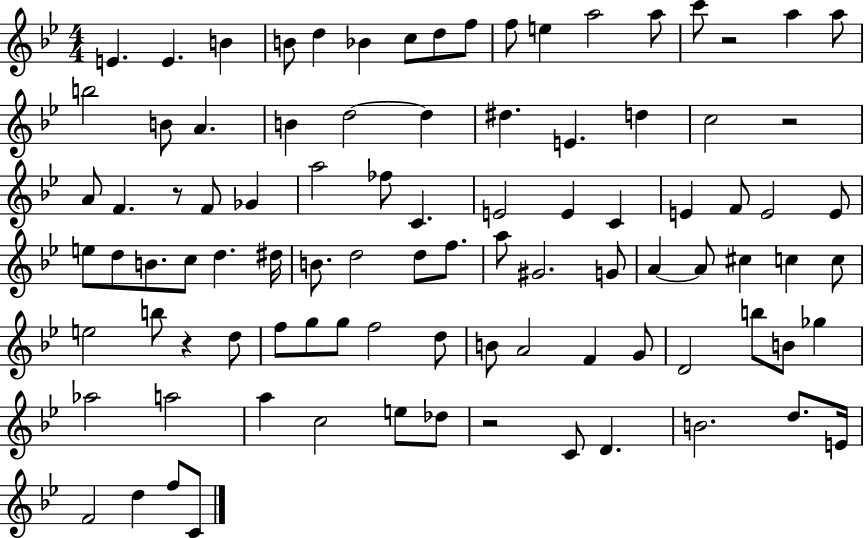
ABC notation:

X:1
T:
M:4/4
L:1/8
K:Bb
=E3 =E3 =B2 | =B d2 _B2 c d f | f =e2 a4 a | c' z4 a2 a |
=b4 =B A3 | =B2 d4- d2 | ^d3 =E3 =d2 | c4 z4 |
A F3 z F _G2 | a4 _f C3 | =E4 =E2 C2 | =E2 F =E4 =E |
=e d =B3/2 c d3 ^d/2 | =B3/2 d4 d f3/2 | a ^G6 =G | A2- A ^c2 =c2 =c |
=e4 =b z2 d | f g g f4 d | =B A4 F2 G | D4 =b =B _g2 |
_a4 =a4 | a2 c4 =e _d | z4 C D3 | =B6 d3/2 =E/2 |
F4 d2 f C |]